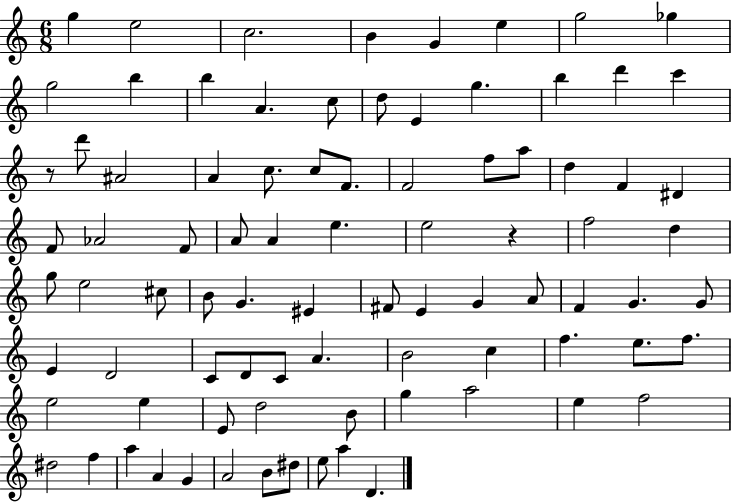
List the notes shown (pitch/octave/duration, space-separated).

G5/q E5/h C5/h. B4/q G4/q E5/q G5/h Gb5/q G5/h B5/q B5/q A4/q. C5/e D5/e E4/q G5/q. B5/q D6/q C6/q R/e D6/e A#4/h A4/q C5/e. C5/e F4/e. F4/h F5/e A5/e D5/q F4/q D#4/q F4/e Ab4/h F4/e A4/e A4/q E5/q. E5/h R/q F5/h D5/q G5/e E5/h C#5/e B4/e G4/q. E#4/q F#4/e E4/q G4/q A4/e F4/q G4/q. G4/e E4/q D4/h C4/e D4/e C4/e A4/q. B4/h C5/q F5/q. E5/e. F5/e. E5/h E5/q E4/e D5/h B4/e G5/q A5/h E5/q F5/h D#5/h F5/q A5/q A4/q G4/q A4/h B4/e D#5/e E5/e A5/q D4/q.